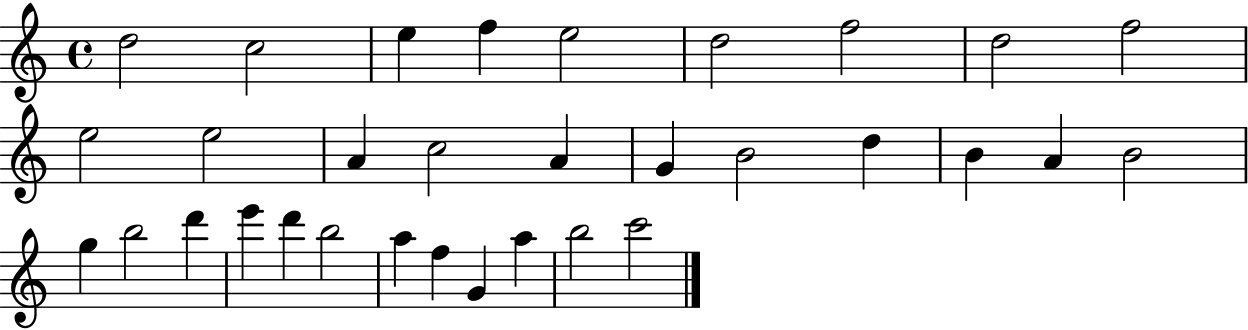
D5/h C5/h E5/q F5/q E5/h D5/h F5/h D5/h F5/h E5/h E5/h A4/q C5/h A4/q G4/q B4/h D5/q B4/q A4/q B4/h G5/q B5/h D6/q E6/q D6/q B5/h A5/q F5/q G4/q A5/q B5/h C6/h